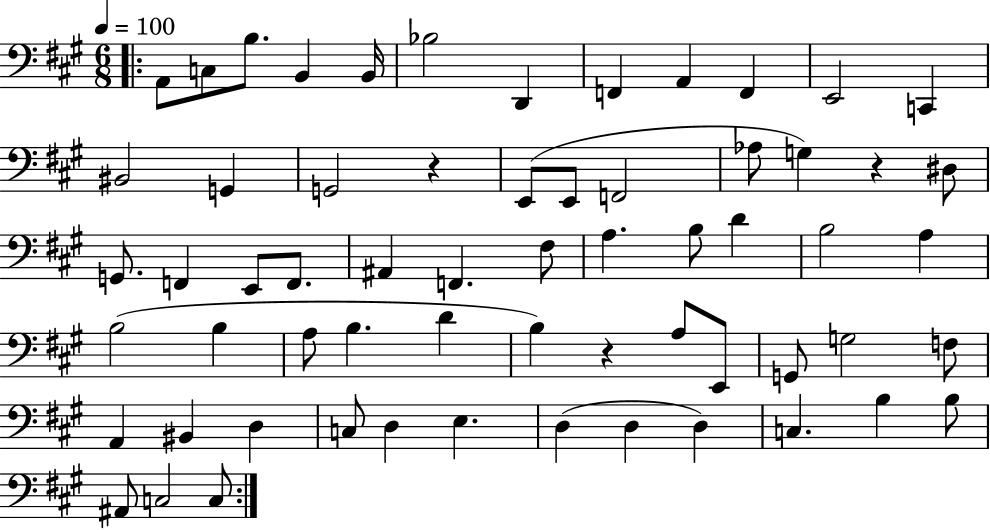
{
  \clef bass
  \numericTimeSignature
  \time 6/8
  \key a \major
  \tempo 4 = 100
  \repeat volta 2 { \bar ".|:" a,8 c8 b8. b,4 b,16 | bes2 d,4 | f,4 a,4 f,4 | e,2 c,4 | \break bis,2 g,4 | g,2 r4 | e,8( e,8 f,2 | aes8 g4) r4 dis8 | \break g,8. f,4 e,8 f,8. | ais,4 f,4. fis8 | a4. b8 d'4 | b2 a4 | \break b2( b4 | a8 b4. d'4 | b4) r4 a8 e,8 | g,8 g2 f8 | \break a,4 bis,4 d4 | c8 d4 e4. | d4( d4 d4) | c4. b4 b8 | \break ais,8 c2 c8 | }
}